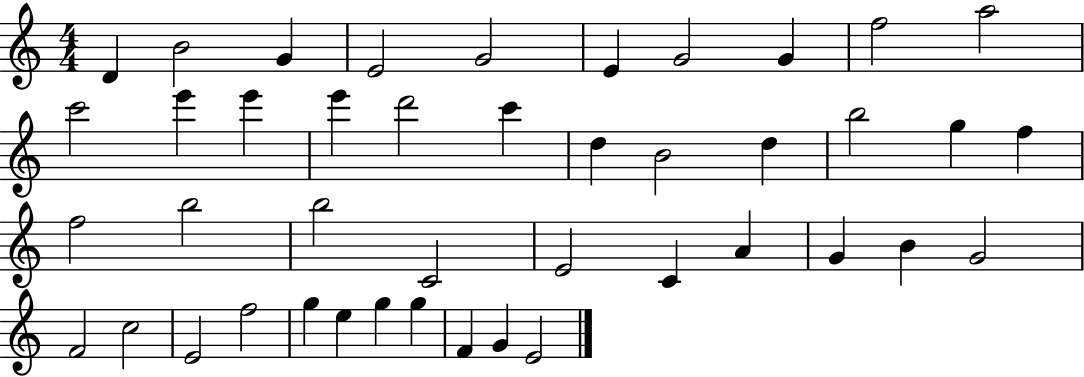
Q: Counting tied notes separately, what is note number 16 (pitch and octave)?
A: C6